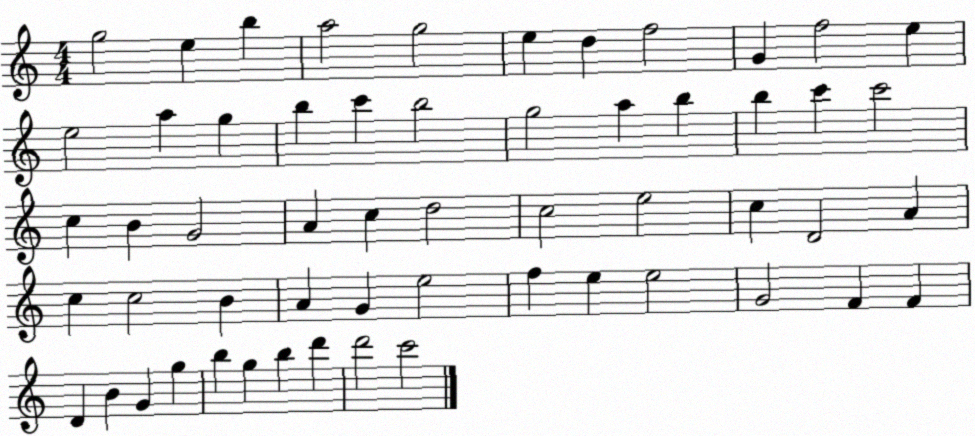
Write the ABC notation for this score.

X:1
T:
M:4/4
L:1/8
K:C
g4 e2 b2 | a4 g4 | e2 d2 f4 | G2 f4 e2 |
e4 a2 g2 | b2 c'2 b4 | g4 a2 b2 | b2 c'2 c'4 |
c2 B2 G4 | A2 c2 d4 | c4 e4 | c2 D4 A2 |
c2 c4 B2 | A2 G2 e4 | f2 e2 e4 | G4 F2 F2 |
D2 B2 G2 g2 | b2 g2 b2 d'2 | d'4 c'4 |]